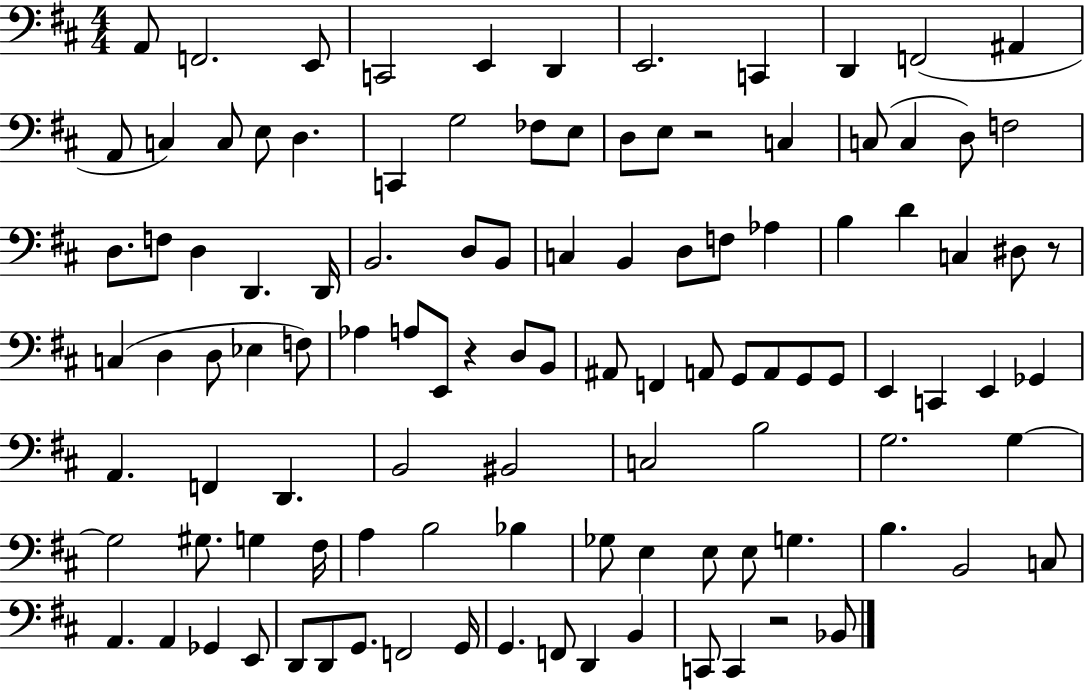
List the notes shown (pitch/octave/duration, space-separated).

A2/e F2/h. E2/e C2/h E2/q D2/q E2/h. C2/q D2/q F2/h A#2/q A2/e C3/q C3/e E3/e D3/q. C2/q G3/h Fb3/e E3/e D3/e E3/e R/h C3/q C3/e C3/q D3/e F3/h D3/e. F3/e D3/q D2/q. D2/s B2/h. D3/e B2/e C3/q B2/q D3/e F3/e Ab3/q B3/q D4/q C3/q D#3/e R/e C3/q D3/q D3/e Eb3/q F3/e Ab3/q A3/e E2/e R/q D3/e B2/e A#2/e F2/q A2/e G2/e A2/e G2/e G2/e E2/q C2/q E2/q Gb2/q A2/q. F2/q D2/q. B2/h B#2/h C3/h B3/h G3/h. G3/q G3/h G#3/e. G3/q F#3/s A3/q B3/h Bb3/q Gb3/e E3/q E3/e E3/e G3/q. B3/q. B2/h C3/e A2/q. A2/q Gb2/q E2/e D2/e D2/e G2/e. F2/h G2/s G2/q. F2/e D2/q B2/q C2/e C2/q R/h Bb2/e